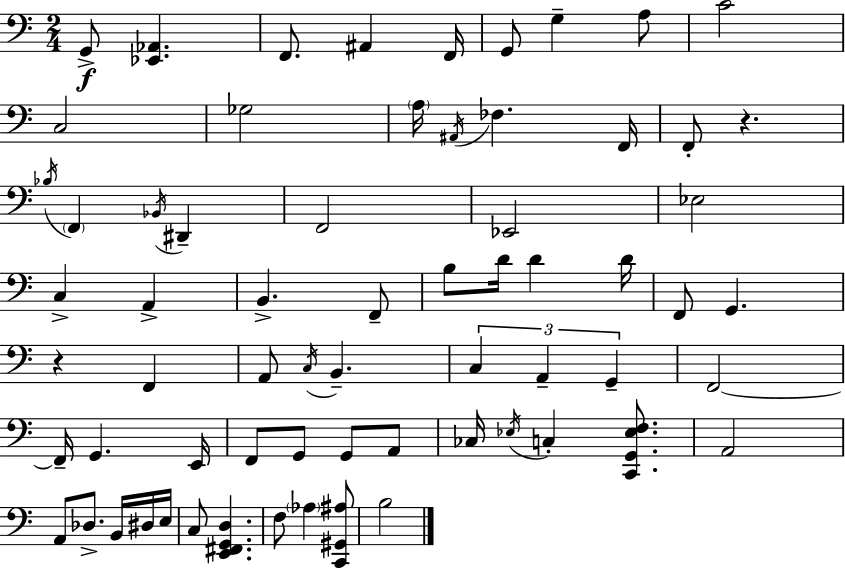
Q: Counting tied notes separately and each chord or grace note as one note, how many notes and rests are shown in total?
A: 66